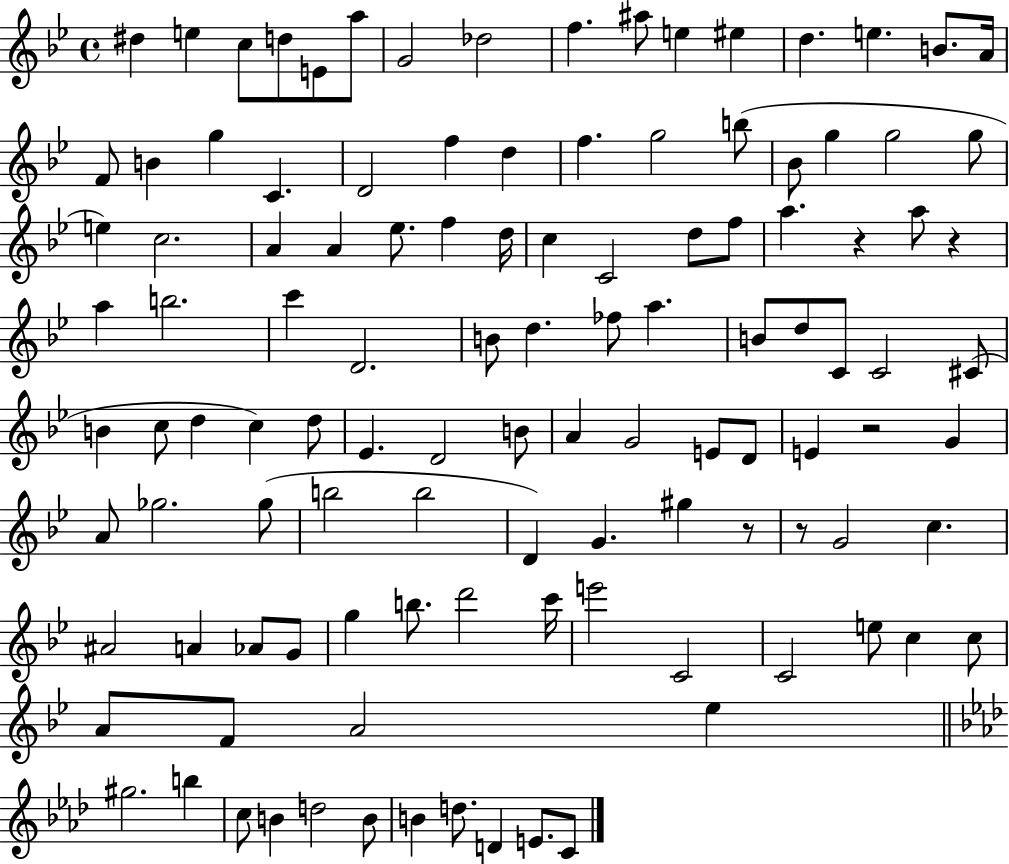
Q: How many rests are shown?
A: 5